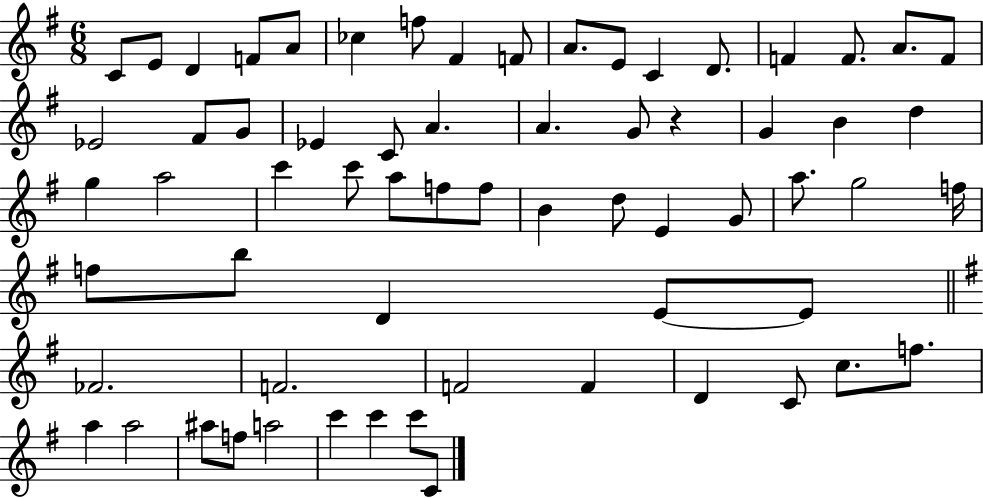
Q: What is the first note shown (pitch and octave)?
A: C4